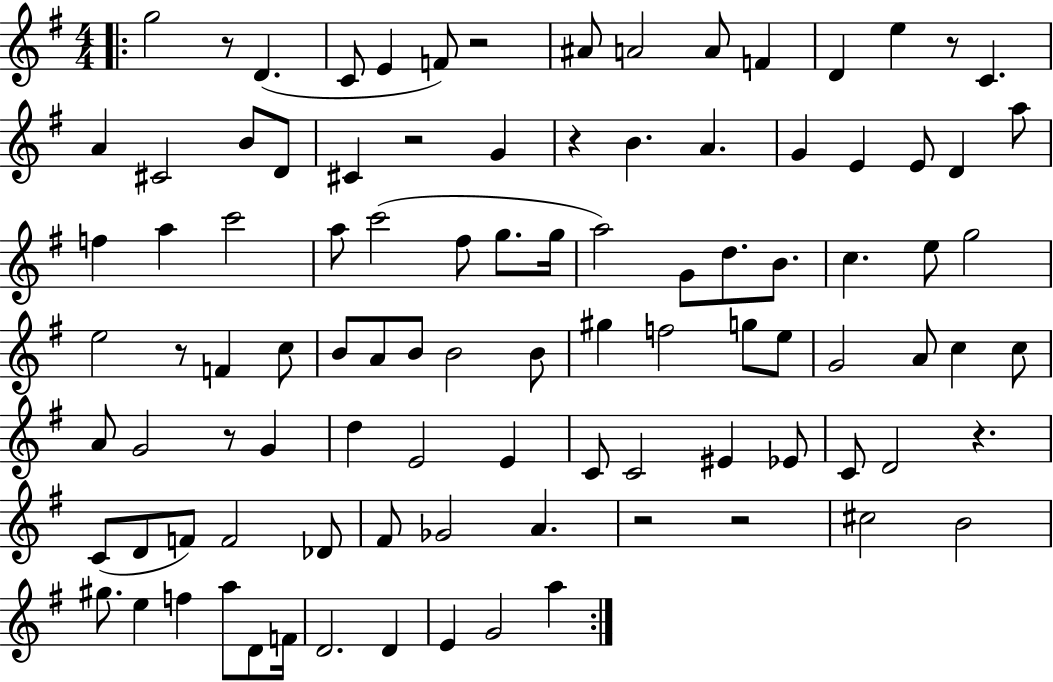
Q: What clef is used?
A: treble